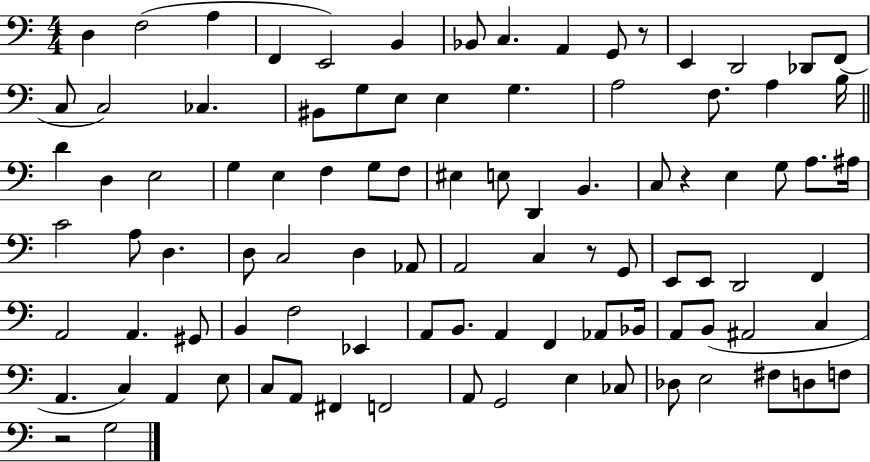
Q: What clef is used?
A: bass